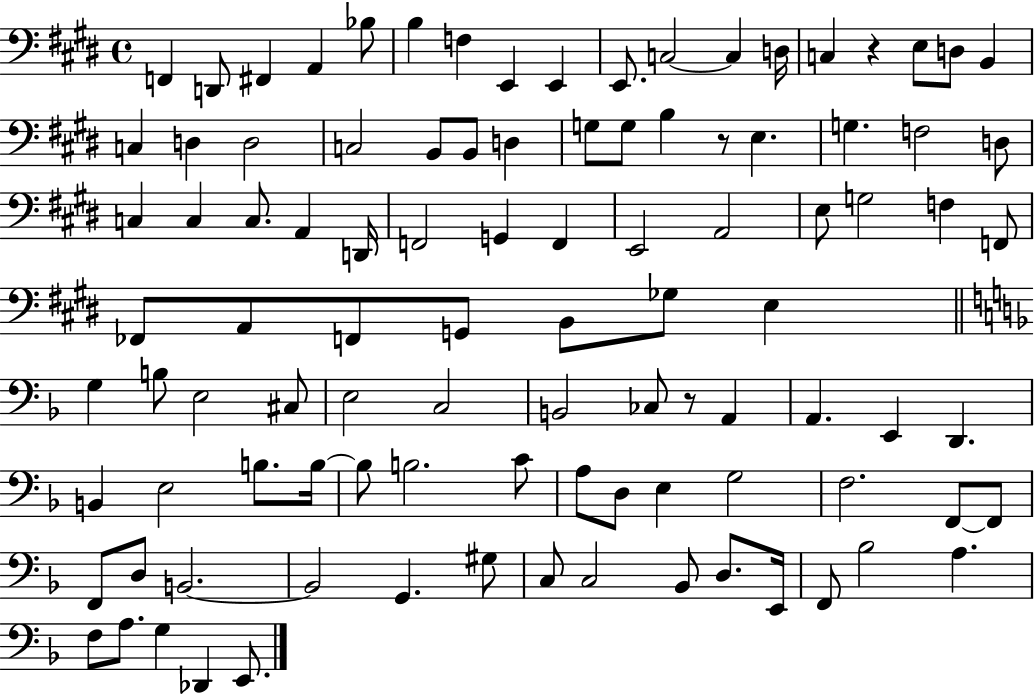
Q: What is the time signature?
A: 4/4